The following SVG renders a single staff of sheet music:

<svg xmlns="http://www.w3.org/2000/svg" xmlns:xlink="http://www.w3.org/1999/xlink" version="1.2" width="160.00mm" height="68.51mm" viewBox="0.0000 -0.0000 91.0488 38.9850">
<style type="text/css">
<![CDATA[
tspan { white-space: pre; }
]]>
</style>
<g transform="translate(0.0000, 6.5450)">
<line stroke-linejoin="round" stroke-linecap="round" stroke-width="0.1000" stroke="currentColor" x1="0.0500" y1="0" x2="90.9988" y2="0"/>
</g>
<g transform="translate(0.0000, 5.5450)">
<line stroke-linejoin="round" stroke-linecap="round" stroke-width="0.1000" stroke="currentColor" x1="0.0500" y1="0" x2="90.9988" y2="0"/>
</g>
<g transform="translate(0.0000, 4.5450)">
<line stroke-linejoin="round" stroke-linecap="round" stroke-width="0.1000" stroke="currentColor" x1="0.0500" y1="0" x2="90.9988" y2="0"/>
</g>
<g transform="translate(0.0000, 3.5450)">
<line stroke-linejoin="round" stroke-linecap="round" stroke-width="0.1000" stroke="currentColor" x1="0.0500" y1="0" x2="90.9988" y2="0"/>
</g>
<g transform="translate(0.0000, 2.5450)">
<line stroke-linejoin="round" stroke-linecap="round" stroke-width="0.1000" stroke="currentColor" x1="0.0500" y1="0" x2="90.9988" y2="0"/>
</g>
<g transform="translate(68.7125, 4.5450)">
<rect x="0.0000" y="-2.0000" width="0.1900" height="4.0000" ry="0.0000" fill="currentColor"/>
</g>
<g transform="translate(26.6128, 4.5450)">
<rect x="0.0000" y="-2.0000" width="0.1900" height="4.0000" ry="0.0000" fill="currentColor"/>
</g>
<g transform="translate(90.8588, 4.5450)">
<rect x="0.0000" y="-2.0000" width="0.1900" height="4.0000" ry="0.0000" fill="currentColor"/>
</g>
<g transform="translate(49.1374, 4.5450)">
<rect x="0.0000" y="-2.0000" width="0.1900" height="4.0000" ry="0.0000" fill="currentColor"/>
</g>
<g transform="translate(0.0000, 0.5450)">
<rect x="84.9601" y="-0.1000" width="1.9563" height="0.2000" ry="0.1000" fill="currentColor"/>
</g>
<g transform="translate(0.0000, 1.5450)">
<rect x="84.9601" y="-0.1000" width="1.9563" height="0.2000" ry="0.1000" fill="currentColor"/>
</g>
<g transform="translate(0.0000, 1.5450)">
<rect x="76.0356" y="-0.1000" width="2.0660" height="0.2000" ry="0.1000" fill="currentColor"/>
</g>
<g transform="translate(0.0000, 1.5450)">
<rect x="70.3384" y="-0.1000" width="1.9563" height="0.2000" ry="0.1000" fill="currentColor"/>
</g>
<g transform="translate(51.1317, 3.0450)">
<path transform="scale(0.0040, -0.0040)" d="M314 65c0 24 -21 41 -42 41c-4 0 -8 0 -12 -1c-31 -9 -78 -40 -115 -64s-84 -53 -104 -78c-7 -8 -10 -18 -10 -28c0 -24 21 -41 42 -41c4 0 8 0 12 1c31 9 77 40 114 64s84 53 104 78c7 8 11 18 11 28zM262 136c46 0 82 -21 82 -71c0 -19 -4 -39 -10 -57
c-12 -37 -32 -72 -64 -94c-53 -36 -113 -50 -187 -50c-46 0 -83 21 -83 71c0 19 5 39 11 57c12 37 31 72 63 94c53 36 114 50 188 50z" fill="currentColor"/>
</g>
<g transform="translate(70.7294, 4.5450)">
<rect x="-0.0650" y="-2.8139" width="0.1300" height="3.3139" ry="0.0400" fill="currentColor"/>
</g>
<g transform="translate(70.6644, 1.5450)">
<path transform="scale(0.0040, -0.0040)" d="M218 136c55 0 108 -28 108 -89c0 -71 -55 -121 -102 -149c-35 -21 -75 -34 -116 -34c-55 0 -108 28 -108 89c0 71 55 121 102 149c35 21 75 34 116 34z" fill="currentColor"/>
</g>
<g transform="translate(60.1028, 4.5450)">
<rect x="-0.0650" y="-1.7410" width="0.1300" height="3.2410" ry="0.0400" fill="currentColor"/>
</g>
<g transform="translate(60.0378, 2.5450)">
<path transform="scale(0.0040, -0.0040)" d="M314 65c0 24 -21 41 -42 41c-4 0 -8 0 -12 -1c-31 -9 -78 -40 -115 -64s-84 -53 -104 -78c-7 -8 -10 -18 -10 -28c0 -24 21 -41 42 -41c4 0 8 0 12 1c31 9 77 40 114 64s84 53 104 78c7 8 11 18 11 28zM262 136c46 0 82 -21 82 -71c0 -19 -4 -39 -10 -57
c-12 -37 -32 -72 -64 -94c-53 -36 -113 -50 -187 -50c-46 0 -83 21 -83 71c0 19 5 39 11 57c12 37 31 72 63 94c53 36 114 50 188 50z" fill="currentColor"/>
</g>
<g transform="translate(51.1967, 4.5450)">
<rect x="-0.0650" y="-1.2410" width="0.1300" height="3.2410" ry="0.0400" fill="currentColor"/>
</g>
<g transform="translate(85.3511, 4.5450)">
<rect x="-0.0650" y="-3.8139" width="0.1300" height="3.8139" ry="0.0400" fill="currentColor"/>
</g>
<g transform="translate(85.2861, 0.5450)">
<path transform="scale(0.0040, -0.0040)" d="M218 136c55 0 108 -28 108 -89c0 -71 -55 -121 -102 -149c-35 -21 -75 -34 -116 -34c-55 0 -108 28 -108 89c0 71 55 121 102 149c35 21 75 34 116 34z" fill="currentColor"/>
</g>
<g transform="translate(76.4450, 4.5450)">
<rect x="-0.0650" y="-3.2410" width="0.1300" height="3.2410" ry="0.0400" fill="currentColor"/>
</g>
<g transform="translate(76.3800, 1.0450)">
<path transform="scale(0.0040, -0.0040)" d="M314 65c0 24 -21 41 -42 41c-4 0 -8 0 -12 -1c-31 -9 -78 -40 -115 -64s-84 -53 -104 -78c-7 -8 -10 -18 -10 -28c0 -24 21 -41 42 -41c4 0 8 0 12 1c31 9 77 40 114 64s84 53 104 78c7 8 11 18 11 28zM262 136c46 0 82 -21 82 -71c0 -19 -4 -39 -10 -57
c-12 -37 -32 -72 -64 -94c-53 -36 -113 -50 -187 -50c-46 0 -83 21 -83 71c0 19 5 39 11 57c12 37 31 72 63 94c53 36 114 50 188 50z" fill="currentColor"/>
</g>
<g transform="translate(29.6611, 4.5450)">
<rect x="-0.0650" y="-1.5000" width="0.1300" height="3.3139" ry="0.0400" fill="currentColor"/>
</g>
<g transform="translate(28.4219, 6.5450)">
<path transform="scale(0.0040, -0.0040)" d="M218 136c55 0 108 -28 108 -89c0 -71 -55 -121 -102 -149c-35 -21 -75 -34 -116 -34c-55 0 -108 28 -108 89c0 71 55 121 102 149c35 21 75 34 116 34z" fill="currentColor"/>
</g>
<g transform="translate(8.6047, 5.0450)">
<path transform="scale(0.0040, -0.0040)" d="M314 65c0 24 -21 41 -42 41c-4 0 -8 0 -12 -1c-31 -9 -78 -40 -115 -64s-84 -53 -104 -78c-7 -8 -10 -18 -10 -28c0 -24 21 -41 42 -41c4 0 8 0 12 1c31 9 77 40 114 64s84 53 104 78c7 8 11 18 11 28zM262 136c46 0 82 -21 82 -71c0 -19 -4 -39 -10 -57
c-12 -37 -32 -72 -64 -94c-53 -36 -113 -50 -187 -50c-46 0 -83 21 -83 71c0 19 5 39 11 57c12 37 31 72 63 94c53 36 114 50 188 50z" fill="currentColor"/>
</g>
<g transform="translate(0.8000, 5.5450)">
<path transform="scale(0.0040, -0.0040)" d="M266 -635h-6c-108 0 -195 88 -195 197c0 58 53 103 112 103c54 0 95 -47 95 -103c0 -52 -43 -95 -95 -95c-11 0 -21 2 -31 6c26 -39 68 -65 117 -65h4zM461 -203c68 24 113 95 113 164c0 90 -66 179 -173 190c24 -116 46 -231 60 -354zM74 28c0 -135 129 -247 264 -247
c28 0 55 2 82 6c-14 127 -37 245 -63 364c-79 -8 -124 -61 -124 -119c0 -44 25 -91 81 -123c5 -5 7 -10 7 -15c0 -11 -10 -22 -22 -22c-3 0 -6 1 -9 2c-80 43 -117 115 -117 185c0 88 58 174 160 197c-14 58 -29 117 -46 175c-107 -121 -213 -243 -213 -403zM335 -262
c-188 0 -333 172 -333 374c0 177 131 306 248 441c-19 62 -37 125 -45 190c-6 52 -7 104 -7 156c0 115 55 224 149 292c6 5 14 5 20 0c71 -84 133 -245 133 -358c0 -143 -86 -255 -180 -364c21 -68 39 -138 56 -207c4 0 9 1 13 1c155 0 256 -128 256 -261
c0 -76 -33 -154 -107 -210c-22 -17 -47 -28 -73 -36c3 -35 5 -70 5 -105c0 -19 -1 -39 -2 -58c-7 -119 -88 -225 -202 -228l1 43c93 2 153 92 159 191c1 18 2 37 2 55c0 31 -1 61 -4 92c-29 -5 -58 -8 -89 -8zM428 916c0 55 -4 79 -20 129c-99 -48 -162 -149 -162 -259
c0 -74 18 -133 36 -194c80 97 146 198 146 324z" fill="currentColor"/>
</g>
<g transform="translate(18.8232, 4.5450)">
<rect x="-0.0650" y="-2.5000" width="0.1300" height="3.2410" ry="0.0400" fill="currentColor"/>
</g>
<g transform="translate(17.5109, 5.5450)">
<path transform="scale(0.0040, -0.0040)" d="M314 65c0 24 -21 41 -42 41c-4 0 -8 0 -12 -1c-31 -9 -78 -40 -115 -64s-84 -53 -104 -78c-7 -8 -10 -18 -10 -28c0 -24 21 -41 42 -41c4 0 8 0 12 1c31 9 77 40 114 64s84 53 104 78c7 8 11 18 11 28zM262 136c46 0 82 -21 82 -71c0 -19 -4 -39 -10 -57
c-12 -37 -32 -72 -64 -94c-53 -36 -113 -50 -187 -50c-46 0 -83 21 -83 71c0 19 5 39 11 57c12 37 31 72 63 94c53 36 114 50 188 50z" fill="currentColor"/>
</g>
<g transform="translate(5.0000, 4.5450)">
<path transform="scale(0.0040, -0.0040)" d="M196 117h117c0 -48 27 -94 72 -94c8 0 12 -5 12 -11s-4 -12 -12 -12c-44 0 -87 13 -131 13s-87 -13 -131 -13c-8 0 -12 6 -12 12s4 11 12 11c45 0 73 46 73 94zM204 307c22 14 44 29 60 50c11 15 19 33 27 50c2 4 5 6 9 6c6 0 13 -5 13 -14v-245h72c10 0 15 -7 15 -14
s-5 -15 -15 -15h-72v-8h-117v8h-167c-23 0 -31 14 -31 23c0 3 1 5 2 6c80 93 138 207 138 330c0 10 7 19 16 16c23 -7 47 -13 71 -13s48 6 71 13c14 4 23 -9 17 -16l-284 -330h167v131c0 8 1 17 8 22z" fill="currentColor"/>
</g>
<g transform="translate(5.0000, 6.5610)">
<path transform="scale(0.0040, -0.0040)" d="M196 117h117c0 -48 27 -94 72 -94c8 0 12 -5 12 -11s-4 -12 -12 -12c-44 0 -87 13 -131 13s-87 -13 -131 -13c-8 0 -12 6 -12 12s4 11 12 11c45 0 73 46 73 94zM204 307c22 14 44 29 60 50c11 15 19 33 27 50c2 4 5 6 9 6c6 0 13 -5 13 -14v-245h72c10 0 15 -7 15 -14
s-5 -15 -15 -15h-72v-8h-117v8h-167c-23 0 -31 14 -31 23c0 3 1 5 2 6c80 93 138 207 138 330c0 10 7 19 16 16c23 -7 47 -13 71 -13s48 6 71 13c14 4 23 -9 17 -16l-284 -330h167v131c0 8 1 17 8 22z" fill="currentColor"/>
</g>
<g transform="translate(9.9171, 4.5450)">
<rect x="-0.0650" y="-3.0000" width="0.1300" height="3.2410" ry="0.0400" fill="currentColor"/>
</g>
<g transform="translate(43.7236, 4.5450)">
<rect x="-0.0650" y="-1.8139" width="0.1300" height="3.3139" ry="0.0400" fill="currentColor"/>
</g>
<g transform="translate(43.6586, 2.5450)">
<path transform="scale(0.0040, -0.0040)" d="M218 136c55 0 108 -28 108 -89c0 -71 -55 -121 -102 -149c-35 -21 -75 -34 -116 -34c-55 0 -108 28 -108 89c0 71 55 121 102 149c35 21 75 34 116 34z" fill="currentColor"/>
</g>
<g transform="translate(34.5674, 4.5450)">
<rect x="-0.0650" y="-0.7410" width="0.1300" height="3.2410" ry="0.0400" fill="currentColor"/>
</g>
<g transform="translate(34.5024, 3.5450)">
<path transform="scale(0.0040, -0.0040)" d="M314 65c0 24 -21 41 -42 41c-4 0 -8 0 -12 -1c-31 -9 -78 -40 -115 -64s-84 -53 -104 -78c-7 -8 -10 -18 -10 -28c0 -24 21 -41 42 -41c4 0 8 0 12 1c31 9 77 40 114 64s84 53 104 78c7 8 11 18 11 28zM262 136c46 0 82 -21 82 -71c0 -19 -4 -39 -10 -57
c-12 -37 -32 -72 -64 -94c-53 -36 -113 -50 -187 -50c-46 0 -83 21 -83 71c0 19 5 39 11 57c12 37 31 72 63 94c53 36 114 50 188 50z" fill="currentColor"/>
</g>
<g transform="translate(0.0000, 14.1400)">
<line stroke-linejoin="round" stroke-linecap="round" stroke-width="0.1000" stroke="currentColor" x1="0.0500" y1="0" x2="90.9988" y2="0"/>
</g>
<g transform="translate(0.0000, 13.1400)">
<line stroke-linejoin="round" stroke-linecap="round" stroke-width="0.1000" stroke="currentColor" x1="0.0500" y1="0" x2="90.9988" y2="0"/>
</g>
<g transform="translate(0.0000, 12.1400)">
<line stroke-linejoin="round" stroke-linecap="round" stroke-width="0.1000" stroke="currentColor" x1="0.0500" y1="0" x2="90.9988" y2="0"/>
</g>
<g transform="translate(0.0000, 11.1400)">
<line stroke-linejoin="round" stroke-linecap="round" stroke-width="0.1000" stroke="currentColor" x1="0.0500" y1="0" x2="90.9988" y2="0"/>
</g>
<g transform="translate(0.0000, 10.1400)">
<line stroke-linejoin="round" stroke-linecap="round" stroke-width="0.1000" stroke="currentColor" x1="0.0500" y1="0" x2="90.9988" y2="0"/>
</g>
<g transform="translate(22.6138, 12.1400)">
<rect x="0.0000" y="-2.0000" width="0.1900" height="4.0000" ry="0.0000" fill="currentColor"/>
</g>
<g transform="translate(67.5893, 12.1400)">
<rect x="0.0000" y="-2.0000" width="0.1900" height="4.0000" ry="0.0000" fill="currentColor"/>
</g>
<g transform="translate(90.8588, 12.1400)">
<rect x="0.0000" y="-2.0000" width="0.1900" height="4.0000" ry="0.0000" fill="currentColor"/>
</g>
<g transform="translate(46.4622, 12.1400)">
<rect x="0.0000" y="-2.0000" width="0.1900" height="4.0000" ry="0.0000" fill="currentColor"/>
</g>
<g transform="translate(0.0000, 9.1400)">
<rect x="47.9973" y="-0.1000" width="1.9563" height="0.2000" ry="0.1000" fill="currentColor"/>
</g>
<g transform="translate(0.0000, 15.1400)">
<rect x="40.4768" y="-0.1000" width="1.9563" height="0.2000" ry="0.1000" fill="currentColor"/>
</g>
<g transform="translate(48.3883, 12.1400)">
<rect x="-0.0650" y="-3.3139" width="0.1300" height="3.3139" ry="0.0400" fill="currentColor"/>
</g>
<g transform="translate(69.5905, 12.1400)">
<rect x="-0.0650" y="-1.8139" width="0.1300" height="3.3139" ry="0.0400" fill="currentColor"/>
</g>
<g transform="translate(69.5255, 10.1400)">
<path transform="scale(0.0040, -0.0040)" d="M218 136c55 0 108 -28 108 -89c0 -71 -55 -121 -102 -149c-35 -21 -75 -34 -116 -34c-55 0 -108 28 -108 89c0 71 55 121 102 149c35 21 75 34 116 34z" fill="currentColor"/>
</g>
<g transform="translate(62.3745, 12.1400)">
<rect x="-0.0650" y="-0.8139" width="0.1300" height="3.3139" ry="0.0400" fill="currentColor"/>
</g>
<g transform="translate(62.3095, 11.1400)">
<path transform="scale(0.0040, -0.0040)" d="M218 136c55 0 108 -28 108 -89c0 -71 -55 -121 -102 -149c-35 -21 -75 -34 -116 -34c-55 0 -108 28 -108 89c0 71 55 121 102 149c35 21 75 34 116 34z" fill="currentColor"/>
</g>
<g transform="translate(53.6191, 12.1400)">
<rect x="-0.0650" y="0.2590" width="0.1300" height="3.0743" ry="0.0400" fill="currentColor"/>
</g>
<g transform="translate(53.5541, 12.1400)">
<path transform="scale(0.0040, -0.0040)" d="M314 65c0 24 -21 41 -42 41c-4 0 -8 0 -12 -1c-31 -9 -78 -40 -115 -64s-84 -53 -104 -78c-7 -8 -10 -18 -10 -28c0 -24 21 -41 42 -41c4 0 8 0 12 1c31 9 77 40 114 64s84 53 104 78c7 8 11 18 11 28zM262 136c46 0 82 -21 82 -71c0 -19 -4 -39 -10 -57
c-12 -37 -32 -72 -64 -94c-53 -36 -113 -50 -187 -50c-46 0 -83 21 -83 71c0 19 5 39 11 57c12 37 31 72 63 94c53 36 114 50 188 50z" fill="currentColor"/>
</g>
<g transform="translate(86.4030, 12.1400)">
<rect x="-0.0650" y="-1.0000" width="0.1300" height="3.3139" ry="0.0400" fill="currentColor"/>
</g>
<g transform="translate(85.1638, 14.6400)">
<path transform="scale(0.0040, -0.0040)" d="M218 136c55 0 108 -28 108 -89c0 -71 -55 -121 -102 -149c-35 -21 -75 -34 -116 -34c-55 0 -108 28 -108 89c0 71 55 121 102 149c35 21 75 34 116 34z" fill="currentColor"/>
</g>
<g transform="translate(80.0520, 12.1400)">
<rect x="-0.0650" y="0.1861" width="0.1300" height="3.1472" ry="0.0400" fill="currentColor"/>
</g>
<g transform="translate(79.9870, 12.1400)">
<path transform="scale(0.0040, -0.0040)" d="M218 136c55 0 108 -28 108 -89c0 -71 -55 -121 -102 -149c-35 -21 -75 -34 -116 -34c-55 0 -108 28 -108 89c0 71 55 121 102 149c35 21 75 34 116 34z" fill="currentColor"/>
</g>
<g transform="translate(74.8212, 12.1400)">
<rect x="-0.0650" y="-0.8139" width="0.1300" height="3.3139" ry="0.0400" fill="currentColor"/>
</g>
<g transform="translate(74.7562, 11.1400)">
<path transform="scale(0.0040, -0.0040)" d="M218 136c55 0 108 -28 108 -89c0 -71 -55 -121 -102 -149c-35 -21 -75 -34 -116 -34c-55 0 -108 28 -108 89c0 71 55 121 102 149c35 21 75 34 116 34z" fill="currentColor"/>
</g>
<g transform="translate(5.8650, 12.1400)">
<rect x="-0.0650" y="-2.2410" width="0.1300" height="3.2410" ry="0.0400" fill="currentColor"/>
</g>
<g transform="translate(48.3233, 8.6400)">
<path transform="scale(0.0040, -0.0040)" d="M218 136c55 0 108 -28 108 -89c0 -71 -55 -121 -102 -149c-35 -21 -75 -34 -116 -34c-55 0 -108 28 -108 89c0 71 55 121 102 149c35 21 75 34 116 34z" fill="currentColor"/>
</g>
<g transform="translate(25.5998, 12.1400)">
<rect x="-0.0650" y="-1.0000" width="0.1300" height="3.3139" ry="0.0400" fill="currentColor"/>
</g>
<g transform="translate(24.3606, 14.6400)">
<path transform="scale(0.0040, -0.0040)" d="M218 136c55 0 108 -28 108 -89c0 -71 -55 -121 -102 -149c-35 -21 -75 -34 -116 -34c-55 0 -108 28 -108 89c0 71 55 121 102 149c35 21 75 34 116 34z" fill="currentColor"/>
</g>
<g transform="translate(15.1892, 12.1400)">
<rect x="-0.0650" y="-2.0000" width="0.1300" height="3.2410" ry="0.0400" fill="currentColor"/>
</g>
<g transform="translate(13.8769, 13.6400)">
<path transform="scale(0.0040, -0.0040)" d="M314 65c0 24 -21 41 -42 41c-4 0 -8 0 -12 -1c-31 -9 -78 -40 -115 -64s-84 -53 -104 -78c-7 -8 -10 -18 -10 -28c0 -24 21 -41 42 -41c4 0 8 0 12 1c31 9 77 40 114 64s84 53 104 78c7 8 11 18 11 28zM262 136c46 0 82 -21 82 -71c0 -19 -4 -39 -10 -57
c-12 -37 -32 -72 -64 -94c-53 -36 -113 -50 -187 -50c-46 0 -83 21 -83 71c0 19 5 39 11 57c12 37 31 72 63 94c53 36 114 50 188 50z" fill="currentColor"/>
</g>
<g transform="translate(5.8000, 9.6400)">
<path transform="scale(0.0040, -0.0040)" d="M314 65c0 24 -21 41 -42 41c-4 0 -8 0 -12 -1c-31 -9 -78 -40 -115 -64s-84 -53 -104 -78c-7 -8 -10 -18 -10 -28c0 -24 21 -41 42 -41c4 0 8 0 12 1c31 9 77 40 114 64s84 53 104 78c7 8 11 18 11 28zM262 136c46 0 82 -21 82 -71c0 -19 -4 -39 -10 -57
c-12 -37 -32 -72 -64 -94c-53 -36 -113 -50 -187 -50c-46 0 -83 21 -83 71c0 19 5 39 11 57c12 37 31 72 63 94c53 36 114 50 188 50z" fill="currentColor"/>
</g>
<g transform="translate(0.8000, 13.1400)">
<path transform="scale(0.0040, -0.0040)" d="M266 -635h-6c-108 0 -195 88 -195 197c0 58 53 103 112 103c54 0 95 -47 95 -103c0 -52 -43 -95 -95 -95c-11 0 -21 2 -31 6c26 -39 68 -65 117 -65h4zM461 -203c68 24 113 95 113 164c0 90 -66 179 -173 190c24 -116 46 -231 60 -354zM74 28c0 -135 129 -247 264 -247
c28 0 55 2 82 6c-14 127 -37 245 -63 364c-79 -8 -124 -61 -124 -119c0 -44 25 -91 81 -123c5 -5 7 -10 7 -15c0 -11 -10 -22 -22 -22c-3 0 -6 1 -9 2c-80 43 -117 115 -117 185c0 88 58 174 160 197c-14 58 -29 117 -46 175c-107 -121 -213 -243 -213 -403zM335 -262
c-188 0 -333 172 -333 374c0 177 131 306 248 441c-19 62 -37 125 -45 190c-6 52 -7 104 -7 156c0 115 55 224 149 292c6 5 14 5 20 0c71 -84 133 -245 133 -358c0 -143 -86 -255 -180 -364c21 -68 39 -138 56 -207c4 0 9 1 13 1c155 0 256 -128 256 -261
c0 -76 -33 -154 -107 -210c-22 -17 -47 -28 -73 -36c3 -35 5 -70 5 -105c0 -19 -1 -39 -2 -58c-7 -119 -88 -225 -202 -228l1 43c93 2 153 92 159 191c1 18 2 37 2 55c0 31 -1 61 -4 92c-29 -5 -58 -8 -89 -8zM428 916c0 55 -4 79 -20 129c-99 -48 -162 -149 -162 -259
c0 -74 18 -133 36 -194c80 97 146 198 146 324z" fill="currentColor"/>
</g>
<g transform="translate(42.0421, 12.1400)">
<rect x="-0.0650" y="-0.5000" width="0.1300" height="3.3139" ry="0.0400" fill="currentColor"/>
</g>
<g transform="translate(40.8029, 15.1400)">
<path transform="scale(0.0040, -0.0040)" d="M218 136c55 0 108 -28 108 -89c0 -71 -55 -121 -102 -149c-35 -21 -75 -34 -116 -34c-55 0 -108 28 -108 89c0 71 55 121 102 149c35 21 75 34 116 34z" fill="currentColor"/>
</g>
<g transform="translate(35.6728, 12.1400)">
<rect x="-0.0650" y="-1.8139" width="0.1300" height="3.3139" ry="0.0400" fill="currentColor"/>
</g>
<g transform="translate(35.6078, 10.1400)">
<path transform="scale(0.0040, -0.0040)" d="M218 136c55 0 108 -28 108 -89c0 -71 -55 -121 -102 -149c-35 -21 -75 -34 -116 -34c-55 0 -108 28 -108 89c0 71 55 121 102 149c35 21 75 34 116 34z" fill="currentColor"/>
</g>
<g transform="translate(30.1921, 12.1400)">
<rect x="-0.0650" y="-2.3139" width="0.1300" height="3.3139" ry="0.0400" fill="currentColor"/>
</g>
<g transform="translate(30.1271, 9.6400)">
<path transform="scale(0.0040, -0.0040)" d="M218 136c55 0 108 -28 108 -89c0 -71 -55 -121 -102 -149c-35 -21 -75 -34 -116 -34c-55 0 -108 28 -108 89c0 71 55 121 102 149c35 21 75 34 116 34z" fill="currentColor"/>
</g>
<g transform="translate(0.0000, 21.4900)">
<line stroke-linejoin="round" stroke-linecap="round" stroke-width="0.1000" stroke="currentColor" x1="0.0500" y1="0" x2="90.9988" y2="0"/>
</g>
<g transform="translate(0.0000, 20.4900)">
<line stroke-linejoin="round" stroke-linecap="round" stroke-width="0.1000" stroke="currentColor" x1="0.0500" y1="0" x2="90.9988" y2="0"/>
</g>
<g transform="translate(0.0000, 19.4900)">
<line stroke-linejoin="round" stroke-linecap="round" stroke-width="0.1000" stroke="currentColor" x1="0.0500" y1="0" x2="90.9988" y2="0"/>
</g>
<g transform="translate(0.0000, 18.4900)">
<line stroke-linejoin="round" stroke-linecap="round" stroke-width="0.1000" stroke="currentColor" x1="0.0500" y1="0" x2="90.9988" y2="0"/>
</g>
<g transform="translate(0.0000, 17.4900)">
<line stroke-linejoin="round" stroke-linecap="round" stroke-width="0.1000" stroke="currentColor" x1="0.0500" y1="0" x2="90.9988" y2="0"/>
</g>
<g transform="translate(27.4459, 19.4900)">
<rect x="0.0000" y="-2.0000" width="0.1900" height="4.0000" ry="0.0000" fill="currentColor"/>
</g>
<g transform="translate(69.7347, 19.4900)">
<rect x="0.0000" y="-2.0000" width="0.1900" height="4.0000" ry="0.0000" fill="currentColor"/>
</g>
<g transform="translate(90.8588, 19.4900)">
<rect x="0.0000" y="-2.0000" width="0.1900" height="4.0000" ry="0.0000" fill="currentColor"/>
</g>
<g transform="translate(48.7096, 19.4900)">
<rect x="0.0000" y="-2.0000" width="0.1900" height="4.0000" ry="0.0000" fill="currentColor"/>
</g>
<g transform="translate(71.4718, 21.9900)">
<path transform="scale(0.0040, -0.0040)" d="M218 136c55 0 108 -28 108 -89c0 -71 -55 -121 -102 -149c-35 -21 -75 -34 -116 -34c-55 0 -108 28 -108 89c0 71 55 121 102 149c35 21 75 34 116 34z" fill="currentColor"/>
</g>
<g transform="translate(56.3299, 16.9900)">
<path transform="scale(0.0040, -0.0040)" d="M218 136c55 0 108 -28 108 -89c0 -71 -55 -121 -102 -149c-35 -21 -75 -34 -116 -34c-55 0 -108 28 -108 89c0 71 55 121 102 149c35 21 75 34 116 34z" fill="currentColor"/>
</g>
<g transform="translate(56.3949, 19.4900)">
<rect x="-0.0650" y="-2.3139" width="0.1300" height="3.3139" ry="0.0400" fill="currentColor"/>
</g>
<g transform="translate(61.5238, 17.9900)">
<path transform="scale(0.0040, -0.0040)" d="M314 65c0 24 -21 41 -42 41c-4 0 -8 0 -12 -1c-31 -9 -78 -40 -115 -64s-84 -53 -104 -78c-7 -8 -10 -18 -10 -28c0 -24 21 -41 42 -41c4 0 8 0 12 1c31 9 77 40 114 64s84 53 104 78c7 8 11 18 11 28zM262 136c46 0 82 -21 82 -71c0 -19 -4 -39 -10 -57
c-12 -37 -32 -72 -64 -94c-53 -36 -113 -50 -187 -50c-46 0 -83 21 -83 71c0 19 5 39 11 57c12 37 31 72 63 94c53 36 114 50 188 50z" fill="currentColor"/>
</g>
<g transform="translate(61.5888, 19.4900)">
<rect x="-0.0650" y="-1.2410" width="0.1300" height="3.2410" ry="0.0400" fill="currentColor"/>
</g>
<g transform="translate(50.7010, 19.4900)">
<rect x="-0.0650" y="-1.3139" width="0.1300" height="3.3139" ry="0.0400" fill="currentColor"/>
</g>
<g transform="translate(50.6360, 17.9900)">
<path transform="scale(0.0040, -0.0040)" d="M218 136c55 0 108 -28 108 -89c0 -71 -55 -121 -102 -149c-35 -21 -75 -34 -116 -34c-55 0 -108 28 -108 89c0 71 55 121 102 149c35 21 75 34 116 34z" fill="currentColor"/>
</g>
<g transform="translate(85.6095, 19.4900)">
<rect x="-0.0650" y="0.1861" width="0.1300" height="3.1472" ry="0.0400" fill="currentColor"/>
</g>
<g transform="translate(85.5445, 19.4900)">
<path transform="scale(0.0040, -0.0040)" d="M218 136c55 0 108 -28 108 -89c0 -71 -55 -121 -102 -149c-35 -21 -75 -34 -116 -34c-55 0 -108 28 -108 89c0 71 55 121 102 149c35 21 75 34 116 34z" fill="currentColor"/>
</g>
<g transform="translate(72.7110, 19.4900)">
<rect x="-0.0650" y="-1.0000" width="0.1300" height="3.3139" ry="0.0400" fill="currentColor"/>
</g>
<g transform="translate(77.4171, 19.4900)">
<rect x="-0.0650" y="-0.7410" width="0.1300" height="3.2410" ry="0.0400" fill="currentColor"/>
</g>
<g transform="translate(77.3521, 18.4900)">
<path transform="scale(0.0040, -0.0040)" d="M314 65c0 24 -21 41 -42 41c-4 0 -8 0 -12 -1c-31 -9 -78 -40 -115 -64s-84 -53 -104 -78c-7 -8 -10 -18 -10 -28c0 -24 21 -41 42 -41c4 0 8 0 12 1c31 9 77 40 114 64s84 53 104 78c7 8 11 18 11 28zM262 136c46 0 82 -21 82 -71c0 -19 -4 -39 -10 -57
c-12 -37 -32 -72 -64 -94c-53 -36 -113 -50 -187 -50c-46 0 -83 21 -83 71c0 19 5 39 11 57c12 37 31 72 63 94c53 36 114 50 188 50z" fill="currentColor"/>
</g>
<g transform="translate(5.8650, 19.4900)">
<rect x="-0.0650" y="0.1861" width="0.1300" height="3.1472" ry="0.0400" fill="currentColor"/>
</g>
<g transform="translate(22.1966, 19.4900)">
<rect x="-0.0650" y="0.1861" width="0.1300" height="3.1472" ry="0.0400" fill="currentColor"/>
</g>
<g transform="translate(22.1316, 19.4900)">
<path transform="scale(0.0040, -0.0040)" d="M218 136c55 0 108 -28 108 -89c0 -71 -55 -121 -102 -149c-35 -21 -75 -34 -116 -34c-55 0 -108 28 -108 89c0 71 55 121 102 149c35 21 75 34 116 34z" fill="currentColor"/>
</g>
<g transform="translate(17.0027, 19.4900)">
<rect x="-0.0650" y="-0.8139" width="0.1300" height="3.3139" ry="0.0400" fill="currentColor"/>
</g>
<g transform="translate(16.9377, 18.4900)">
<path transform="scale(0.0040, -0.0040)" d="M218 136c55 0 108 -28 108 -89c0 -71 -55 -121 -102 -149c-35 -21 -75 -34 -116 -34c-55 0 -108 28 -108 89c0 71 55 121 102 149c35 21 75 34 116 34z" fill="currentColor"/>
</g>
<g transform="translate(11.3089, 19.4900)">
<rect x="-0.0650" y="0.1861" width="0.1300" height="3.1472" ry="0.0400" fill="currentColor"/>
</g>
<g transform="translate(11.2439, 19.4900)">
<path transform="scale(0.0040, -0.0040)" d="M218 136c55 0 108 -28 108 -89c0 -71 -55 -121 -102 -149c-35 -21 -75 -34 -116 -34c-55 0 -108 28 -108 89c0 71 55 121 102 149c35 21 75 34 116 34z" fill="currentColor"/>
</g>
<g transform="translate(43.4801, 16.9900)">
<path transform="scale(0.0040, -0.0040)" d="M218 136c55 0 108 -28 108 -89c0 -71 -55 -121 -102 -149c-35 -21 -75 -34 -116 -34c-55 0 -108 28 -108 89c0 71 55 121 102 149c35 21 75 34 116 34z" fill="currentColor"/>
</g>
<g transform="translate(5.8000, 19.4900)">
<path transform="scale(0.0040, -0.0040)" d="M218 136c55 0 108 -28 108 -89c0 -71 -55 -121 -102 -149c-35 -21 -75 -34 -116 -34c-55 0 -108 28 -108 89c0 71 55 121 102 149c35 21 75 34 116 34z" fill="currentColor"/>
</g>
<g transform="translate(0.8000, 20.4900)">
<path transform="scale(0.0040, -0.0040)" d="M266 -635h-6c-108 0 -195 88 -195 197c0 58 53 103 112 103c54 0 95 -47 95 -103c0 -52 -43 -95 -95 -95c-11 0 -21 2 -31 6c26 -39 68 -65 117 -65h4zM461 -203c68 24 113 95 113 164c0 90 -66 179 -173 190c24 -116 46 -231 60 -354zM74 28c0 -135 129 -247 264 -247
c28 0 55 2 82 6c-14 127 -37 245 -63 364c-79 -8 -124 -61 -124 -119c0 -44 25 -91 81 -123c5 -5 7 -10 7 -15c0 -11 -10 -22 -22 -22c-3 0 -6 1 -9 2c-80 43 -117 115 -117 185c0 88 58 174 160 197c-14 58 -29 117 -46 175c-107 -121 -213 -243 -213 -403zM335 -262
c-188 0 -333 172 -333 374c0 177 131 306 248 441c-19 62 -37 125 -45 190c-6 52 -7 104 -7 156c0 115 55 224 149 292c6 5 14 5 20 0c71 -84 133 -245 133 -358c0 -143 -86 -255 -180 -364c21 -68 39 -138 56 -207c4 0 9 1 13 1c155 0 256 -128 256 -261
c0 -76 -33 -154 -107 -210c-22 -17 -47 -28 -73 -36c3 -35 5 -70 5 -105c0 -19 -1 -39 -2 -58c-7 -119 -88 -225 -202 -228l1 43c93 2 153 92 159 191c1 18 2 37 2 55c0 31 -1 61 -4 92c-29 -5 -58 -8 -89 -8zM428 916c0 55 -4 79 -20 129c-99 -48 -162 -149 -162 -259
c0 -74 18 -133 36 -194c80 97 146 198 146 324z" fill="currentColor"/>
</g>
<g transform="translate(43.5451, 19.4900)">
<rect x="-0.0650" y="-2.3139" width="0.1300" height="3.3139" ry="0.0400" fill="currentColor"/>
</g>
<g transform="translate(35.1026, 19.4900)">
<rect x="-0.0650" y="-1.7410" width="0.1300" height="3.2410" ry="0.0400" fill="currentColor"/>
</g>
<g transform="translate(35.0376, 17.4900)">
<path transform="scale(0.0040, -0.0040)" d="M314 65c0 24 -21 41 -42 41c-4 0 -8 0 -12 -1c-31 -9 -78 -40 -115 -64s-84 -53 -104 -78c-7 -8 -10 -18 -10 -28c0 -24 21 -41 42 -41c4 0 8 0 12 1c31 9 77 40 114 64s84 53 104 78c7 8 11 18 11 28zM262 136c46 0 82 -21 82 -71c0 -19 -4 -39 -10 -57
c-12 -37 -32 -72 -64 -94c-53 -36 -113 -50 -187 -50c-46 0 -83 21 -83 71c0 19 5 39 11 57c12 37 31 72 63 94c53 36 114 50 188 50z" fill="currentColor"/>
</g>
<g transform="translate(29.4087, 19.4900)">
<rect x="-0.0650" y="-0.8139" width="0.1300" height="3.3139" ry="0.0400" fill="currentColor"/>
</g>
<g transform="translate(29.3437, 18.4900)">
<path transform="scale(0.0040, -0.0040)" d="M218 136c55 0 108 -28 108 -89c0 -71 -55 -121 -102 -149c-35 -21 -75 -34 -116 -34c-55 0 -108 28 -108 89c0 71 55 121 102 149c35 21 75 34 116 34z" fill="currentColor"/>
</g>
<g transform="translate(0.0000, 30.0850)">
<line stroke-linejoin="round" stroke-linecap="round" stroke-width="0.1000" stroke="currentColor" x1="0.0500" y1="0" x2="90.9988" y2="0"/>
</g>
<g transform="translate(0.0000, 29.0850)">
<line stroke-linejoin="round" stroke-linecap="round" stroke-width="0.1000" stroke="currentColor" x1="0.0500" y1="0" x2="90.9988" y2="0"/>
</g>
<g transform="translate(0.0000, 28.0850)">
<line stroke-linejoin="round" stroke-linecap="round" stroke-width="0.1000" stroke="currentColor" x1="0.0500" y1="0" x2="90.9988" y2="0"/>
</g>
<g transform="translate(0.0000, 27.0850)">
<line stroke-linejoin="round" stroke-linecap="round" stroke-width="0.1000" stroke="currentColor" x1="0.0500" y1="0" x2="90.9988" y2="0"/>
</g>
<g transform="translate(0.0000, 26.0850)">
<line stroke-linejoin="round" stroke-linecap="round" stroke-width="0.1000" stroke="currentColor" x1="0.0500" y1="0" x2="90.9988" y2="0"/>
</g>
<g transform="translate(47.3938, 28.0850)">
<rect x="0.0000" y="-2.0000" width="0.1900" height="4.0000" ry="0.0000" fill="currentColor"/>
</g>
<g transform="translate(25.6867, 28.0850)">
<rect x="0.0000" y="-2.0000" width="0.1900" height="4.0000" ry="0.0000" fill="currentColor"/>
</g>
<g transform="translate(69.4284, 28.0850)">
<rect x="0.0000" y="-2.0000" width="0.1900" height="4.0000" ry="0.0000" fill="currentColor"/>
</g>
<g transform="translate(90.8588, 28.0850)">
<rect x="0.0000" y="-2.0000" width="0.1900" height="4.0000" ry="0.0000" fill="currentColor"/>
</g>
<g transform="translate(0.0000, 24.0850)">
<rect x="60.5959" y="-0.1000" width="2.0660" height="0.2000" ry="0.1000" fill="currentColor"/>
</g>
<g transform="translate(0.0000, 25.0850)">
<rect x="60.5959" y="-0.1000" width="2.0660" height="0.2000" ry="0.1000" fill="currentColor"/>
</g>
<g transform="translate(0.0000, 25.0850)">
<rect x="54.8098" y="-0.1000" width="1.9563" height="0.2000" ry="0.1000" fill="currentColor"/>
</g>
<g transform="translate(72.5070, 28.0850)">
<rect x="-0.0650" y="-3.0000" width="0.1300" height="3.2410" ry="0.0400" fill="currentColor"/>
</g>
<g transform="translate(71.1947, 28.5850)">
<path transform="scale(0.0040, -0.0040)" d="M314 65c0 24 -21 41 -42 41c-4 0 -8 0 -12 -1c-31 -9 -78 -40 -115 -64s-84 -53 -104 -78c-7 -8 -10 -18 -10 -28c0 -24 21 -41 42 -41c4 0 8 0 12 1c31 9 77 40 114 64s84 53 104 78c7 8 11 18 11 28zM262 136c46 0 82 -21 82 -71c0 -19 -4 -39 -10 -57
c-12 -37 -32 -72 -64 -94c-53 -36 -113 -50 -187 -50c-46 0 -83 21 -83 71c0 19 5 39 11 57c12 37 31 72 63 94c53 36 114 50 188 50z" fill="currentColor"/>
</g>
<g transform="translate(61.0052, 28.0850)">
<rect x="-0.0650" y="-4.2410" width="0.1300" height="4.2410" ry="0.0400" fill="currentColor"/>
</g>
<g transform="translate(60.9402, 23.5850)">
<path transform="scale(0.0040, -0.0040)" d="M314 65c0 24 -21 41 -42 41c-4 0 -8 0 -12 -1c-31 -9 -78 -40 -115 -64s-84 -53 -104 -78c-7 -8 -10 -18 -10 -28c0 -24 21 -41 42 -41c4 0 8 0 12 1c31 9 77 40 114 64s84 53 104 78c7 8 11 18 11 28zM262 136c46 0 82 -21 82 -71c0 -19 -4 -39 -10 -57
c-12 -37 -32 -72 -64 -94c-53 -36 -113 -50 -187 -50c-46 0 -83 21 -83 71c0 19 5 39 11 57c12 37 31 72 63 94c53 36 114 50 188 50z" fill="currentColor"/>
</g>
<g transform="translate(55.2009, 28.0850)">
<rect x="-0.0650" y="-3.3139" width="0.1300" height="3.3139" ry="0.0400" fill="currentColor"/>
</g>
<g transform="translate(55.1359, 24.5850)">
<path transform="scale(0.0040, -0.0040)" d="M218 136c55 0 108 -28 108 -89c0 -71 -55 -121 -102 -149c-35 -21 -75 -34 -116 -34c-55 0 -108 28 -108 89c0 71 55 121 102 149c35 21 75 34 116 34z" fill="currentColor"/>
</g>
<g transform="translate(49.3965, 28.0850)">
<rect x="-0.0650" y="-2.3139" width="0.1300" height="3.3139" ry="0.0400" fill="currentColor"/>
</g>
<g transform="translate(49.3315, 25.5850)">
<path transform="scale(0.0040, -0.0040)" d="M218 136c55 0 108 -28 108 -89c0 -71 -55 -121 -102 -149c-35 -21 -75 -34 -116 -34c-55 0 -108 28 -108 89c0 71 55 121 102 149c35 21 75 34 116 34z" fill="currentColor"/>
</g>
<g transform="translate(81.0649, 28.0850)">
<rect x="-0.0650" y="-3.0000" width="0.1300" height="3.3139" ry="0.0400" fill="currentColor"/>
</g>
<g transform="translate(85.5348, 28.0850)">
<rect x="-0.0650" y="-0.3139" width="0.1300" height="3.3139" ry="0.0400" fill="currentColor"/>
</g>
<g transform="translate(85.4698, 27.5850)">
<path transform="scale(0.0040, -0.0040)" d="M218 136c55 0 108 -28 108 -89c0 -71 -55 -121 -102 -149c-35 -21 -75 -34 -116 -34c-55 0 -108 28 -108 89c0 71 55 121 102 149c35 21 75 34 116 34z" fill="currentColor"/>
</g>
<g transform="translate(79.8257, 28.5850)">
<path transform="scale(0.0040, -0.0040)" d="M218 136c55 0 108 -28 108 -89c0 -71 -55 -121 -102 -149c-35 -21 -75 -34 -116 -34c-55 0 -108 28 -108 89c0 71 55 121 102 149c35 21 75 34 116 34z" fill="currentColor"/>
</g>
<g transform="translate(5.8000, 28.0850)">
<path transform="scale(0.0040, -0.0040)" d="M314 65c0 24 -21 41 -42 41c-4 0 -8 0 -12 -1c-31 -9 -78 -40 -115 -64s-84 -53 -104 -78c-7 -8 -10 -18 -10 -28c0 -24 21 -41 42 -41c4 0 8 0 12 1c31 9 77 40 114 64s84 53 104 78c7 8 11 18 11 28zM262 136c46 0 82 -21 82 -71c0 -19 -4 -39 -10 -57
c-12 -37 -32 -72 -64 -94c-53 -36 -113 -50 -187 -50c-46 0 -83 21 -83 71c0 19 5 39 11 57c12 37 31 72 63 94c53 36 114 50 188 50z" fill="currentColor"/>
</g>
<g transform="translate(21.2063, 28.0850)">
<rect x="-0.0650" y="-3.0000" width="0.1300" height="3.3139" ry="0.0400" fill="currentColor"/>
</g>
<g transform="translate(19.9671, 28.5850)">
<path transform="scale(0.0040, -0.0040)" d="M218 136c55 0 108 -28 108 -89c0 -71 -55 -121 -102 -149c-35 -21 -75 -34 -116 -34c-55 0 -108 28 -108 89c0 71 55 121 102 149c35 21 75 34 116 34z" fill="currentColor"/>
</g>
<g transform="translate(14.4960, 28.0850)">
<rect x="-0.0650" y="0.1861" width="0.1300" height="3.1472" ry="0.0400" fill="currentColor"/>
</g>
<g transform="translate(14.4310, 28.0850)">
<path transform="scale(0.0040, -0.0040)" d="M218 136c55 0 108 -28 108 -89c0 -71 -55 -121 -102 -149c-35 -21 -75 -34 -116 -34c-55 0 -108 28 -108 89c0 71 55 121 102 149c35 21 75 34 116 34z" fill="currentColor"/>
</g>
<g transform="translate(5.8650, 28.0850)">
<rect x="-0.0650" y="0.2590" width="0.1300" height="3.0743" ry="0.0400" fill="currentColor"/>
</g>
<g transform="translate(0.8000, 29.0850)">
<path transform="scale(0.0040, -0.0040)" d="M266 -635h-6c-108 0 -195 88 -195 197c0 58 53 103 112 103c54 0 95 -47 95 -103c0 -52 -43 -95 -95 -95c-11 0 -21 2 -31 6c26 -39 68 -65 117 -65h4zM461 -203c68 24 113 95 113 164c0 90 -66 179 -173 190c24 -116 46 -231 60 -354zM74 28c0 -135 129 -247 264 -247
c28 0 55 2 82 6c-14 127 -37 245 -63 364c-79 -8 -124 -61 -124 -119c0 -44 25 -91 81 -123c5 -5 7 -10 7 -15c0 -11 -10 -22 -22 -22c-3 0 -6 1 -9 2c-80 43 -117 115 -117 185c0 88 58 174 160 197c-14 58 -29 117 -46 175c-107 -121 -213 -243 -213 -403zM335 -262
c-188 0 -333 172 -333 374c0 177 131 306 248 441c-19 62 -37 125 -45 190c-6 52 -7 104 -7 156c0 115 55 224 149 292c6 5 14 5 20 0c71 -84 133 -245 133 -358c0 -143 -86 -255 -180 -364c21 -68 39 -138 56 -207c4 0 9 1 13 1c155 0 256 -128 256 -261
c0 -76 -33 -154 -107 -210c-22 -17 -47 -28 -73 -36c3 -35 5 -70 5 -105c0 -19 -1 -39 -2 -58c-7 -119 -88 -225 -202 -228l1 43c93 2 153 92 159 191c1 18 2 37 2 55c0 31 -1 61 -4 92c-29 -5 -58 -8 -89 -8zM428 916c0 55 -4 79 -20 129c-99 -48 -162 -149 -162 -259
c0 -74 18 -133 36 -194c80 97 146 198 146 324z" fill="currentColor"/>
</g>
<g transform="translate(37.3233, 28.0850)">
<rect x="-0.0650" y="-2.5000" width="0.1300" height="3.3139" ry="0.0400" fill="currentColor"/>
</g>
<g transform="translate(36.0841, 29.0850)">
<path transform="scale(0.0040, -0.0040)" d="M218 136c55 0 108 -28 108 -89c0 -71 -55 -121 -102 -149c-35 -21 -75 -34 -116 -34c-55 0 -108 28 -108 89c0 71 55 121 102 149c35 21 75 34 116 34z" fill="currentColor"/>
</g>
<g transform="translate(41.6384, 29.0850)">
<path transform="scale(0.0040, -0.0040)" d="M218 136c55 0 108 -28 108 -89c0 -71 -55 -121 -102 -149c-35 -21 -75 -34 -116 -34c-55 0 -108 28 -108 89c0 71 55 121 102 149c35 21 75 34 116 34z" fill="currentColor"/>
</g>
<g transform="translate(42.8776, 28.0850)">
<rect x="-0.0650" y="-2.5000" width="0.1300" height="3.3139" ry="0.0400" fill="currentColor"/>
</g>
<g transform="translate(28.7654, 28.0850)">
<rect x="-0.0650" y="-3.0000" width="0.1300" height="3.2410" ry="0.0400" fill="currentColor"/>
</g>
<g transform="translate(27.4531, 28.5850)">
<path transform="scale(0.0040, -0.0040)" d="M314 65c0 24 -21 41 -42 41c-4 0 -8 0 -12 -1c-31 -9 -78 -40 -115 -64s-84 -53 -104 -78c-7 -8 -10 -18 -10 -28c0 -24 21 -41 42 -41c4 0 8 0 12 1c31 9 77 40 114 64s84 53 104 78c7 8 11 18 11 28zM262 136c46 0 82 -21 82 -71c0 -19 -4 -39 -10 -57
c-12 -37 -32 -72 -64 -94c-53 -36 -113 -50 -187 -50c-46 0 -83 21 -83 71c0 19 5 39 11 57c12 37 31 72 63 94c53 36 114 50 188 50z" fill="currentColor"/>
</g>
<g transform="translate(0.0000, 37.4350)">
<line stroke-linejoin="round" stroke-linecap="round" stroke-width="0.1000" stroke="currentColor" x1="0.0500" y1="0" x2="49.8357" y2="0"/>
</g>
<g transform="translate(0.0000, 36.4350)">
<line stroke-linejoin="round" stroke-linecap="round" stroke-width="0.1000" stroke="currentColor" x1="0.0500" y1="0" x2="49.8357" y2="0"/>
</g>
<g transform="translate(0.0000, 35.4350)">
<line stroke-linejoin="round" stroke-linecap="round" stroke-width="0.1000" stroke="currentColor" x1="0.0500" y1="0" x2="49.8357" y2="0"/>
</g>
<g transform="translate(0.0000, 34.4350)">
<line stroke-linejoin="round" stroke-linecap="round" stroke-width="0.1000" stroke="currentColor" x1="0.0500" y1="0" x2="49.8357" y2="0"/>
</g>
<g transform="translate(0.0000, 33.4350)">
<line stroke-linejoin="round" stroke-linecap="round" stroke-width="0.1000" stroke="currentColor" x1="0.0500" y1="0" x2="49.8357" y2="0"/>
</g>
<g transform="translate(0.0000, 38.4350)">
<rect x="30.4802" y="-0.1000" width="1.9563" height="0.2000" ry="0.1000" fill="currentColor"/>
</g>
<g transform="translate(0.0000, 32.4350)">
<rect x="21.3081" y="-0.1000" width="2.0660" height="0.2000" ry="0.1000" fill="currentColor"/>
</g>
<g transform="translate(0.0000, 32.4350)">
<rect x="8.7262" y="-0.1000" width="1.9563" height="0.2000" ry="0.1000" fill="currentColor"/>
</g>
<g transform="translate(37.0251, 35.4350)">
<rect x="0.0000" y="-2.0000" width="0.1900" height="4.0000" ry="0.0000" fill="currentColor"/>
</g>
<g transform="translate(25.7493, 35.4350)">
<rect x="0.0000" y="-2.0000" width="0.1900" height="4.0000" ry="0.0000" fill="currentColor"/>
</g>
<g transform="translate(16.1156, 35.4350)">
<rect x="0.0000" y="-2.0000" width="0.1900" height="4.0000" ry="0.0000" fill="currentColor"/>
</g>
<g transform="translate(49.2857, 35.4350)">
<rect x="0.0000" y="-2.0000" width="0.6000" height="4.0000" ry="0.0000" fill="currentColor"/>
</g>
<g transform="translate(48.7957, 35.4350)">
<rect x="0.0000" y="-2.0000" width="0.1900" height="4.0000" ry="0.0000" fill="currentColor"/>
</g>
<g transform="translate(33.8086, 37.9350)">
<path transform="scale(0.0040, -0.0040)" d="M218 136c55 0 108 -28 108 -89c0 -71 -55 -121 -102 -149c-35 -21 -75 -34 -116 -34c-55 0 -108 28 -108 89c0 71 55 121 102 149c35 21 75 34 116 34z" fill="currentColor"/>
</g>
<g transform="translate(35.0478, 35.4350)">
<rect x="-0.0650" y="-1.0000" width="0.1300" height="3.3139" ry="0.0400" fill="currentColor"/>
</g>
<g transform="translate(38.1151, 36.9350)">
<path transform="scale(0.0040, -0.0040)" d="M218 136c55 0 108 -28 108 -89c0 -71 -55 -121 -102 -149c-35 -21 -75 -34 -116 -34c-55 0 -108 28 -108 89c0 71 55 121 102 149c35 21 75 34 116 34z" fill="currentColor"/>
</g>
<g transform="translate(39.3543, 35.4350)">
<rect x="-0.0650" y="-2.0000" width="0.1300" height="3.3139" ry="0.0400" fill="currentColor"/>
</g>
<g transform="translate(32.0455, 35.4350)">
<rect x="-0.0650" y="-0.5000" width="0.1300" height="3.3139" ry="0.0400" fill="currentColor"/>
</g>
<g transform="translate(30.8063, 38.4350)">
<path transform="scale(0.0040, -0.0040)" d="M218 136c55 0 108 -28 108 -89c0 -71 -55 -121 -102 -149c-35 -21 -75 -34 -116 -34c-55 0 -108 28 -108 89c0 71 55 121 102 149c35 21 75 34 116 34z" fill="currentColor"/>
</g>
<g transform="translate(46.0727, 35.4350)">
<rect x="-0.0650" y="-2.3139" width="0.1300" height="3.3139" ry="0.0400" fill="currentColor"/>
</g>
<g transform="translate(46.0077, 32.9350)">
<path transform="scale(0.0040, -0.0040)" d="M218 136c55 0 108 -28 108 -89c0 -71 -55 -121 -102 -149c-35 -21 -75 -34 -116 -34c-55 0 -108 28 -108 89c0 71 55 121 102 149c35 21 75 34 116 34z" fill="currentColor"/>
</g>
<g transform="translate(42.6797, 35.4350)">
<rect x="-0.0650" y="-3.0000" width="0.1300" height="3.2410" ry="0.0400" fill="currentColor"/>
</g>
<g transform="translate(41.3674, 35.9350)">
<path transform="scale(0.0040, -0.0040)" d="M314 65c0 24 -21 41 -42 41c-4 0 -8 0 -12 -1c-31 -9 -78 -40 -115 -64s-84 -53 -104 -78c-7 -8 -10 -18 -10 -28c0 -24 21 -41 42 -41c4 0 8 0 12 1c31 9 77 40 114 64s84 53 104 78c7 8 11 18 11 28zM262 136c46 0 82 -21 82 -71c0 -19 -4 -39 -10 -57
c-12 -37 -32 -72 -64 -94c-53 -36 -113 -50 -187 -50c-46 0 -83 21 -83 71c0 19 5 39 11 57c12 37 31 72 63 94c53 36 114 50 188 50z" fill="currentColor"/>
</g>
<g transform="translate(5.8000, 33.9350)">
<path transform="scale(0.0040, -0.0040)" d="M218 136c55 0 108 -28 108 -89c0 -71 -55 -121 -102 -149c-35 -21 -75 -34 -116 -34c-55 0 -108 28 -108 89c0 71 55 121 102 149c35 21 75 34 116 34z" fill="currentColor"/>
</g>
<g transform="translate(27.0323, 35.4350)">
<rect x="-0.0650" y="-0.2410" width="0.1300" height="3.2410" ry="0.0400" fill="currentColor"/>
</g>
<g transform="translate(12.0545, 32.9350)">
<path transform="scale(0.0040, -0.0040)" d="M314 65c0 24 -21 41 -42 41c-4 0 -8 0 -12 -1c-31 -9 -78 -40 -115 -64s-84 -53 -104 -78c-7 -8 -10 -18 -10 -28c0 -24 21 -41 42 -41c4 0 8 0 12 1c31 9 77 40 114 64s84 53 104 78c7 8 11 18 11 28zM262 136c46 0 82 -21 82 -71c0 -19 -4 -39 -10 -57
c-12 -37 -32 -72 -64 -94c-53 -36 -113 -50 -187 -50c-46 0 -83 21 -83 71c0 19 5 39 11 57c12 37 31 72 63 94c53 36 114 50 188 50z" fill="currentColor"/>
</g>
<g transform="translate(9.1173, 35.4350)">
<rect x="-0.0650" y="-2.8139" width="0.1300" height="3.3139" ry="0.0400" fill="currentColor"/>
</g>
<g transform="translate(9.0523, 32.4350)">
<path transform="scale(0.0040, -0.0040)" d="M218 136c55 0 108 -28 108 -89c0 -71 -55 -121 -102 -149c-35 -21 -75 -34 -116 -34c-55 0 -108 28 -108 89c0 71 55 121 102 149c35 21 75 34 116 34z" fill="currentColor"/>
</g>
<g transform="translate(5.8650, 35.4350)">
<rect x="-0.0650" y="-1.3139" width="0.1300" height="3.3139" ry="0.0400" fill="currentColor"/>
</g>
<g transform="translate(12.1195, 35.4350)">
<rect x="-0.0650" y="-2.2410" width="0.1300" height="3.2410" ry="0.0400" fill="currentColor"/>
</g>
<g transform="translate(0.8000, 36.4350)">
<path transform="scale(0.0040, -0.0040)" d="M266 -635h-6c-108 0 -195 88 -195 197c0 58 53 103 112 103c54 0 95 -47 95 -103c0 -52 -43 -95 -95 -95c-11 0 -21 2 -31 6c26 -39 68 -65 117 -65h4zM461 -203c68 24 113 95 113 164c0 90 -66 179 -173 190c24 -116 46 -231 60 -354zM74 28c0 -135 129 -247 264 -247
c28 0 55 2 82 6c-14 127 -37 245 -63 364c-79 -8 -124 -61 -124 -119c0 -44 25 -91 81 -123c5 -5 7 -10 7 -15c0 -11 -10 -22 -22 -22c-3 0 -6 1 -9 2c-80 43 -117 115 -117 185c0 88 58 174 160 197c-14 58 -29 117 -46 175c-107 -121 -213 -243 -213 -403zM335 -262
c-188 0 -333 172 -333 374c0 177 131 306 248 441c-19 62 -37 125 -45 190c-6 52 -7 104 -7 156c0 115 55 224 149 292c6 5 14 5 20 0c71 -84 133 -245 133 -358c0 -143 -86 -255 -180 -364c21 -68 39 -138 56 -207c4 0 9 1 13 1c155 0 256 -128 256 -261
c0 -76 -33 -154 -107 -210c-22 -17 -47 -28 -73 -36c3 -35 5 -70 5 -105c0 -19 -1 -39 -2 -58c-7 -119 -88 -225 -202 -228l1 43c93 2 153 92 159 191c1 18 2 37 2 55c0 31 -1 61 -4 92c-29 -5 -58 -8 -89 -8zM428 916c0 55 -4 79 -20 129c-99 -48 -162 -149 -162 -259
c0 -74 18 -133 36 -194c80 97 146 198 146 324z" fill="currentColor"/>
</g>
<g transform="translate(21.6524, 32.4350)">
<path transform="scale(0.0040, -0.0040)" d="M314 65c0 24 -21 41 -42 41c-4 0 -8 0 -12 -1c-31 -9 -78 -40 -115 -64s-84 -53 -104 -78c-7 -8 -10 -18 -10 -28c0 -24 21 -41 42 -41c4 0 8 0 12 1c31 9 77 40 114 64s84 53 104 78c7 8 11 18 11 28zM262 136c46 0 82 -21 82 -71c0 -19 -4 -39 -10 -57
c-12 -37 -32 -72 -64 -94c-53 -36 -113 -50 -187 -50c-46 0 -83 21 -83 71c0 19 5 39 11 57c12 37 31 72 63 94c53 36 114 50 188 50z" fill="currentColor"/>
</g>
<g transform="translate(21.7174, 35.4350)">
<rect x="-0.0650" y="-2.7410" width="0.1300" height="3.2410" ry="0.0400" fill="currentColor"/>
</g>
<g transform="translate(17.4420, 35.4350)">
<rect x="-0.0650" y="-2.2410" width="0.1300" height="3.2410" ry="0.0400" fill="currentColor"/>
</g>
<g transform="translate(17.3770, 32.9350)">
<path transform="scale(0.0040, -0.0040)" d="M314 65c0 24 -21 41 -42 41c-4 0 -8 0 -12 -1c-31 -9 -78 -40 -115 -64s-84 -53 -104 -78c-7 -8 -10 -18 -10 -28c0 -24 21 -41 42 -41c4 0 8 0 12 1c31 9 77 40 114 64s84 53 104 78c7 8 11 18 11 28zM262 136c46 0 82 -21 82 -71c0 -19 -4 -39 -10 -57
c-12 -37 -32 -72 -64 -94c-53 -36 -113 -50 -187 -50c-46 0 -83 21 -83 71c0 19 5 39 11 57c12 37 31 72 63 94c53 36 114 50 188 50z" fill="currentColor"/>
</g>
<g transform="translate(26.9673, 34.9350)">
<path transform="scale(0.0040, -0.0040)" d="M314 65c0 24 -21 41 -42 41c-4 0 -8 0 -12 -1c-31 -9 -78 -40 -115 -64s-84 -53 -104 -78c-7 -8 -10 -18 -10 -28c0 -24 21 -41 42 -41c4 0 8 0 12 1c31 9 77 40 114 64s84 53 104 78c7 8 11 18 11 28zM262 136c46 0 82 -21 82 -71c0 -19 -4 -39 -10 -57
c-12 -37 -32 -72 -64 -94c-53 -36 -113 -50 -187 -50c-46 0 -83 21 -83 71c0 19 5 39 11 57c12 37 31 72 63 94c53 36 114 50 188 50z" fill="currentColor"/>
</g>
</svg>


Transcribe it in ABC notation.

X:1
T:
M:4/4
L:1/8
K:C
A4 G4 | E2 d4 f2 | e4 f4 | a2 b4 c'2 |
g4 F4 | D2 g2 f2 C2 | b2 B4 d2 | f2 d2 B2 D2 |
B2 B2 d2 B2 | d2 f4 g2 | e2 g2 e4 | D2 d4 B2 |
B4 B2 A2 | A4 G2 G2 | g2 b2 d'4 | A4 A2 c2 |
e2 a2 g4 | g4 a4 | c4 C2 D2 | F2 A4 g2 |]